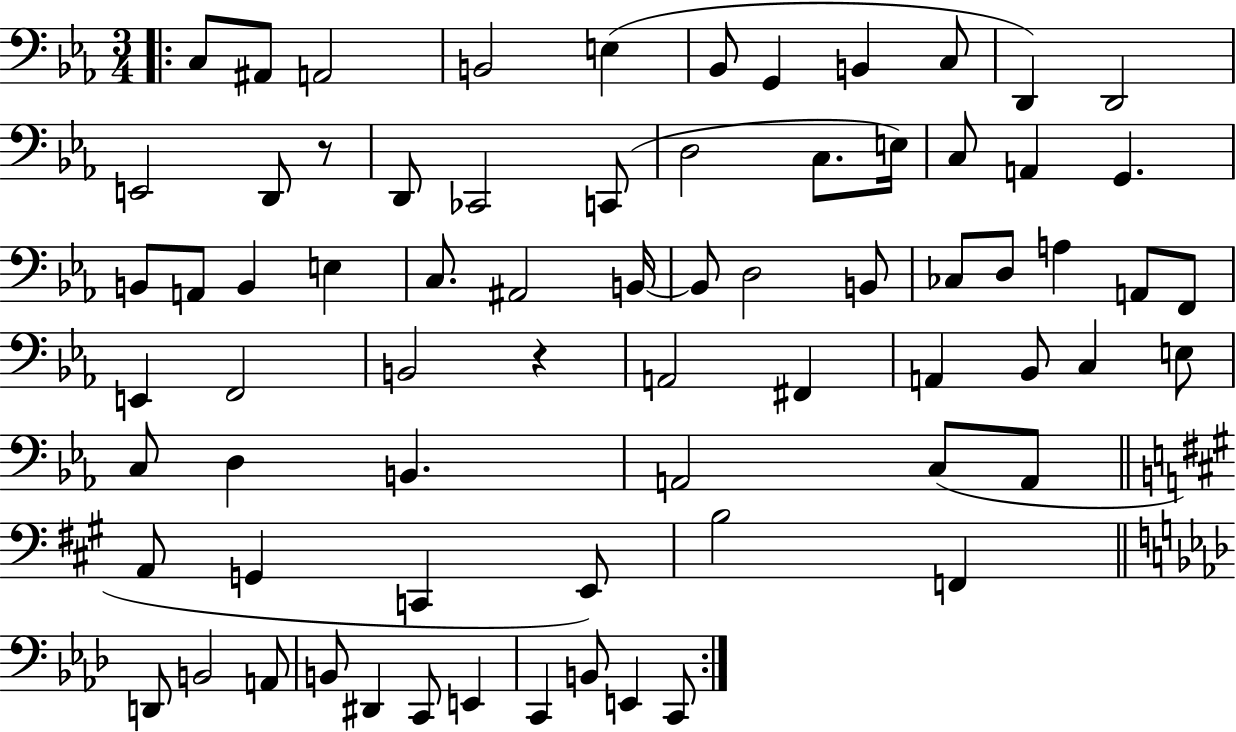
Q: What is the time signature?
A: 3/4